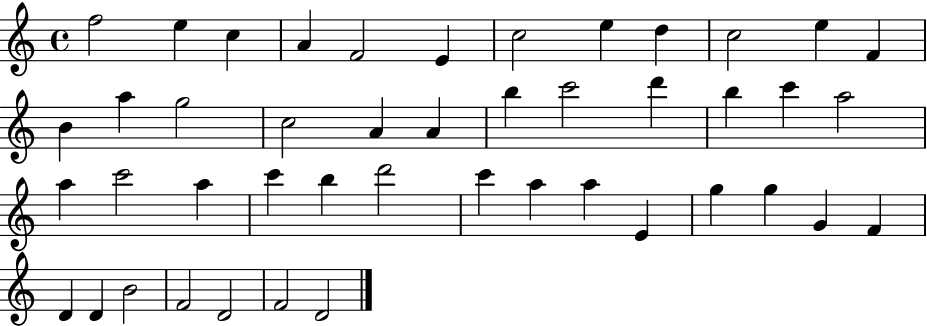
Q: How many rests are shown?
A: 0